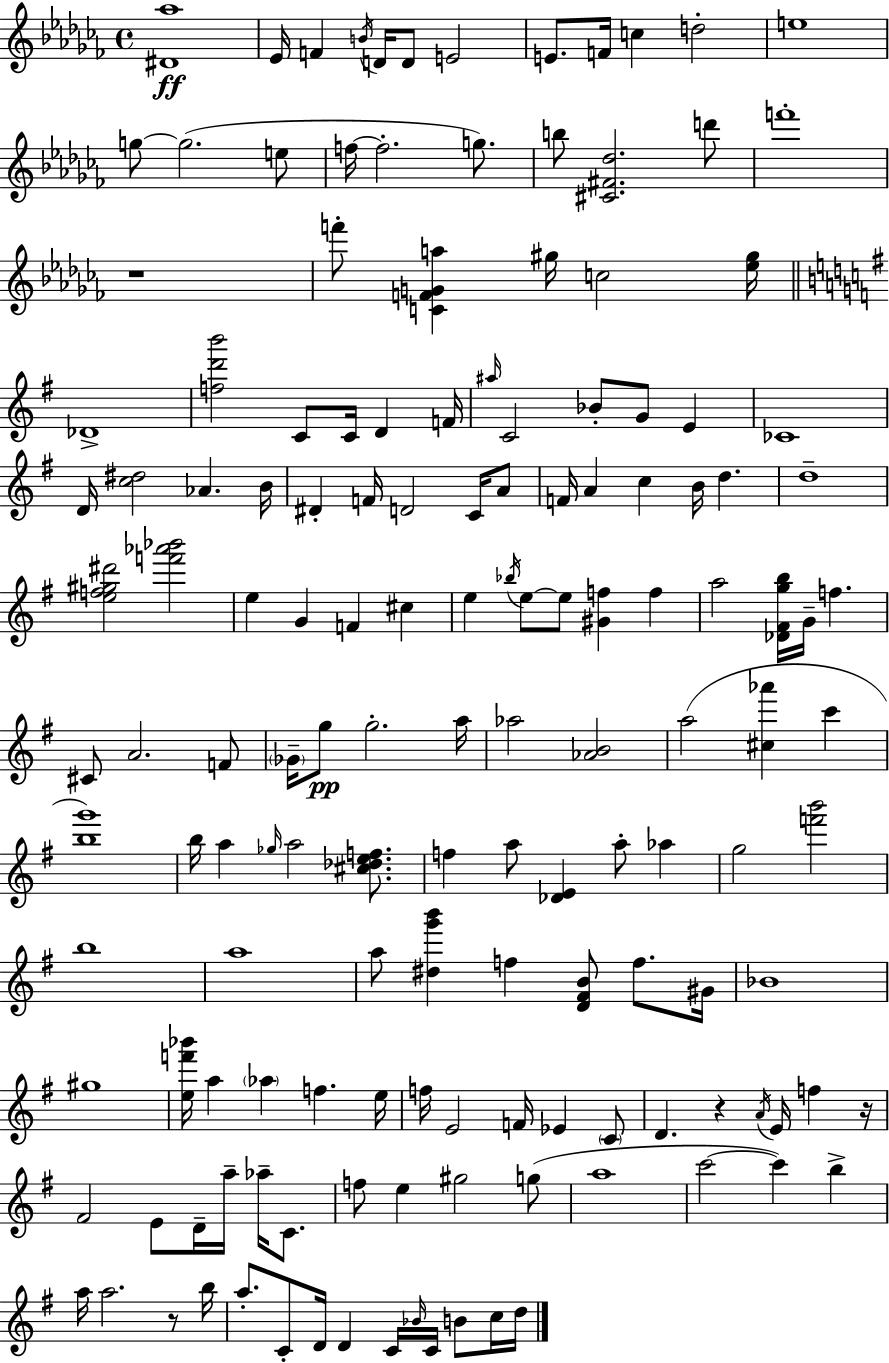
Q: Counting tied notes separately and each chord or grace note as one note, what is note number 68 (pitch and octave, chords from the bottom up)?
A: [Db4,F#4,G5,B5]